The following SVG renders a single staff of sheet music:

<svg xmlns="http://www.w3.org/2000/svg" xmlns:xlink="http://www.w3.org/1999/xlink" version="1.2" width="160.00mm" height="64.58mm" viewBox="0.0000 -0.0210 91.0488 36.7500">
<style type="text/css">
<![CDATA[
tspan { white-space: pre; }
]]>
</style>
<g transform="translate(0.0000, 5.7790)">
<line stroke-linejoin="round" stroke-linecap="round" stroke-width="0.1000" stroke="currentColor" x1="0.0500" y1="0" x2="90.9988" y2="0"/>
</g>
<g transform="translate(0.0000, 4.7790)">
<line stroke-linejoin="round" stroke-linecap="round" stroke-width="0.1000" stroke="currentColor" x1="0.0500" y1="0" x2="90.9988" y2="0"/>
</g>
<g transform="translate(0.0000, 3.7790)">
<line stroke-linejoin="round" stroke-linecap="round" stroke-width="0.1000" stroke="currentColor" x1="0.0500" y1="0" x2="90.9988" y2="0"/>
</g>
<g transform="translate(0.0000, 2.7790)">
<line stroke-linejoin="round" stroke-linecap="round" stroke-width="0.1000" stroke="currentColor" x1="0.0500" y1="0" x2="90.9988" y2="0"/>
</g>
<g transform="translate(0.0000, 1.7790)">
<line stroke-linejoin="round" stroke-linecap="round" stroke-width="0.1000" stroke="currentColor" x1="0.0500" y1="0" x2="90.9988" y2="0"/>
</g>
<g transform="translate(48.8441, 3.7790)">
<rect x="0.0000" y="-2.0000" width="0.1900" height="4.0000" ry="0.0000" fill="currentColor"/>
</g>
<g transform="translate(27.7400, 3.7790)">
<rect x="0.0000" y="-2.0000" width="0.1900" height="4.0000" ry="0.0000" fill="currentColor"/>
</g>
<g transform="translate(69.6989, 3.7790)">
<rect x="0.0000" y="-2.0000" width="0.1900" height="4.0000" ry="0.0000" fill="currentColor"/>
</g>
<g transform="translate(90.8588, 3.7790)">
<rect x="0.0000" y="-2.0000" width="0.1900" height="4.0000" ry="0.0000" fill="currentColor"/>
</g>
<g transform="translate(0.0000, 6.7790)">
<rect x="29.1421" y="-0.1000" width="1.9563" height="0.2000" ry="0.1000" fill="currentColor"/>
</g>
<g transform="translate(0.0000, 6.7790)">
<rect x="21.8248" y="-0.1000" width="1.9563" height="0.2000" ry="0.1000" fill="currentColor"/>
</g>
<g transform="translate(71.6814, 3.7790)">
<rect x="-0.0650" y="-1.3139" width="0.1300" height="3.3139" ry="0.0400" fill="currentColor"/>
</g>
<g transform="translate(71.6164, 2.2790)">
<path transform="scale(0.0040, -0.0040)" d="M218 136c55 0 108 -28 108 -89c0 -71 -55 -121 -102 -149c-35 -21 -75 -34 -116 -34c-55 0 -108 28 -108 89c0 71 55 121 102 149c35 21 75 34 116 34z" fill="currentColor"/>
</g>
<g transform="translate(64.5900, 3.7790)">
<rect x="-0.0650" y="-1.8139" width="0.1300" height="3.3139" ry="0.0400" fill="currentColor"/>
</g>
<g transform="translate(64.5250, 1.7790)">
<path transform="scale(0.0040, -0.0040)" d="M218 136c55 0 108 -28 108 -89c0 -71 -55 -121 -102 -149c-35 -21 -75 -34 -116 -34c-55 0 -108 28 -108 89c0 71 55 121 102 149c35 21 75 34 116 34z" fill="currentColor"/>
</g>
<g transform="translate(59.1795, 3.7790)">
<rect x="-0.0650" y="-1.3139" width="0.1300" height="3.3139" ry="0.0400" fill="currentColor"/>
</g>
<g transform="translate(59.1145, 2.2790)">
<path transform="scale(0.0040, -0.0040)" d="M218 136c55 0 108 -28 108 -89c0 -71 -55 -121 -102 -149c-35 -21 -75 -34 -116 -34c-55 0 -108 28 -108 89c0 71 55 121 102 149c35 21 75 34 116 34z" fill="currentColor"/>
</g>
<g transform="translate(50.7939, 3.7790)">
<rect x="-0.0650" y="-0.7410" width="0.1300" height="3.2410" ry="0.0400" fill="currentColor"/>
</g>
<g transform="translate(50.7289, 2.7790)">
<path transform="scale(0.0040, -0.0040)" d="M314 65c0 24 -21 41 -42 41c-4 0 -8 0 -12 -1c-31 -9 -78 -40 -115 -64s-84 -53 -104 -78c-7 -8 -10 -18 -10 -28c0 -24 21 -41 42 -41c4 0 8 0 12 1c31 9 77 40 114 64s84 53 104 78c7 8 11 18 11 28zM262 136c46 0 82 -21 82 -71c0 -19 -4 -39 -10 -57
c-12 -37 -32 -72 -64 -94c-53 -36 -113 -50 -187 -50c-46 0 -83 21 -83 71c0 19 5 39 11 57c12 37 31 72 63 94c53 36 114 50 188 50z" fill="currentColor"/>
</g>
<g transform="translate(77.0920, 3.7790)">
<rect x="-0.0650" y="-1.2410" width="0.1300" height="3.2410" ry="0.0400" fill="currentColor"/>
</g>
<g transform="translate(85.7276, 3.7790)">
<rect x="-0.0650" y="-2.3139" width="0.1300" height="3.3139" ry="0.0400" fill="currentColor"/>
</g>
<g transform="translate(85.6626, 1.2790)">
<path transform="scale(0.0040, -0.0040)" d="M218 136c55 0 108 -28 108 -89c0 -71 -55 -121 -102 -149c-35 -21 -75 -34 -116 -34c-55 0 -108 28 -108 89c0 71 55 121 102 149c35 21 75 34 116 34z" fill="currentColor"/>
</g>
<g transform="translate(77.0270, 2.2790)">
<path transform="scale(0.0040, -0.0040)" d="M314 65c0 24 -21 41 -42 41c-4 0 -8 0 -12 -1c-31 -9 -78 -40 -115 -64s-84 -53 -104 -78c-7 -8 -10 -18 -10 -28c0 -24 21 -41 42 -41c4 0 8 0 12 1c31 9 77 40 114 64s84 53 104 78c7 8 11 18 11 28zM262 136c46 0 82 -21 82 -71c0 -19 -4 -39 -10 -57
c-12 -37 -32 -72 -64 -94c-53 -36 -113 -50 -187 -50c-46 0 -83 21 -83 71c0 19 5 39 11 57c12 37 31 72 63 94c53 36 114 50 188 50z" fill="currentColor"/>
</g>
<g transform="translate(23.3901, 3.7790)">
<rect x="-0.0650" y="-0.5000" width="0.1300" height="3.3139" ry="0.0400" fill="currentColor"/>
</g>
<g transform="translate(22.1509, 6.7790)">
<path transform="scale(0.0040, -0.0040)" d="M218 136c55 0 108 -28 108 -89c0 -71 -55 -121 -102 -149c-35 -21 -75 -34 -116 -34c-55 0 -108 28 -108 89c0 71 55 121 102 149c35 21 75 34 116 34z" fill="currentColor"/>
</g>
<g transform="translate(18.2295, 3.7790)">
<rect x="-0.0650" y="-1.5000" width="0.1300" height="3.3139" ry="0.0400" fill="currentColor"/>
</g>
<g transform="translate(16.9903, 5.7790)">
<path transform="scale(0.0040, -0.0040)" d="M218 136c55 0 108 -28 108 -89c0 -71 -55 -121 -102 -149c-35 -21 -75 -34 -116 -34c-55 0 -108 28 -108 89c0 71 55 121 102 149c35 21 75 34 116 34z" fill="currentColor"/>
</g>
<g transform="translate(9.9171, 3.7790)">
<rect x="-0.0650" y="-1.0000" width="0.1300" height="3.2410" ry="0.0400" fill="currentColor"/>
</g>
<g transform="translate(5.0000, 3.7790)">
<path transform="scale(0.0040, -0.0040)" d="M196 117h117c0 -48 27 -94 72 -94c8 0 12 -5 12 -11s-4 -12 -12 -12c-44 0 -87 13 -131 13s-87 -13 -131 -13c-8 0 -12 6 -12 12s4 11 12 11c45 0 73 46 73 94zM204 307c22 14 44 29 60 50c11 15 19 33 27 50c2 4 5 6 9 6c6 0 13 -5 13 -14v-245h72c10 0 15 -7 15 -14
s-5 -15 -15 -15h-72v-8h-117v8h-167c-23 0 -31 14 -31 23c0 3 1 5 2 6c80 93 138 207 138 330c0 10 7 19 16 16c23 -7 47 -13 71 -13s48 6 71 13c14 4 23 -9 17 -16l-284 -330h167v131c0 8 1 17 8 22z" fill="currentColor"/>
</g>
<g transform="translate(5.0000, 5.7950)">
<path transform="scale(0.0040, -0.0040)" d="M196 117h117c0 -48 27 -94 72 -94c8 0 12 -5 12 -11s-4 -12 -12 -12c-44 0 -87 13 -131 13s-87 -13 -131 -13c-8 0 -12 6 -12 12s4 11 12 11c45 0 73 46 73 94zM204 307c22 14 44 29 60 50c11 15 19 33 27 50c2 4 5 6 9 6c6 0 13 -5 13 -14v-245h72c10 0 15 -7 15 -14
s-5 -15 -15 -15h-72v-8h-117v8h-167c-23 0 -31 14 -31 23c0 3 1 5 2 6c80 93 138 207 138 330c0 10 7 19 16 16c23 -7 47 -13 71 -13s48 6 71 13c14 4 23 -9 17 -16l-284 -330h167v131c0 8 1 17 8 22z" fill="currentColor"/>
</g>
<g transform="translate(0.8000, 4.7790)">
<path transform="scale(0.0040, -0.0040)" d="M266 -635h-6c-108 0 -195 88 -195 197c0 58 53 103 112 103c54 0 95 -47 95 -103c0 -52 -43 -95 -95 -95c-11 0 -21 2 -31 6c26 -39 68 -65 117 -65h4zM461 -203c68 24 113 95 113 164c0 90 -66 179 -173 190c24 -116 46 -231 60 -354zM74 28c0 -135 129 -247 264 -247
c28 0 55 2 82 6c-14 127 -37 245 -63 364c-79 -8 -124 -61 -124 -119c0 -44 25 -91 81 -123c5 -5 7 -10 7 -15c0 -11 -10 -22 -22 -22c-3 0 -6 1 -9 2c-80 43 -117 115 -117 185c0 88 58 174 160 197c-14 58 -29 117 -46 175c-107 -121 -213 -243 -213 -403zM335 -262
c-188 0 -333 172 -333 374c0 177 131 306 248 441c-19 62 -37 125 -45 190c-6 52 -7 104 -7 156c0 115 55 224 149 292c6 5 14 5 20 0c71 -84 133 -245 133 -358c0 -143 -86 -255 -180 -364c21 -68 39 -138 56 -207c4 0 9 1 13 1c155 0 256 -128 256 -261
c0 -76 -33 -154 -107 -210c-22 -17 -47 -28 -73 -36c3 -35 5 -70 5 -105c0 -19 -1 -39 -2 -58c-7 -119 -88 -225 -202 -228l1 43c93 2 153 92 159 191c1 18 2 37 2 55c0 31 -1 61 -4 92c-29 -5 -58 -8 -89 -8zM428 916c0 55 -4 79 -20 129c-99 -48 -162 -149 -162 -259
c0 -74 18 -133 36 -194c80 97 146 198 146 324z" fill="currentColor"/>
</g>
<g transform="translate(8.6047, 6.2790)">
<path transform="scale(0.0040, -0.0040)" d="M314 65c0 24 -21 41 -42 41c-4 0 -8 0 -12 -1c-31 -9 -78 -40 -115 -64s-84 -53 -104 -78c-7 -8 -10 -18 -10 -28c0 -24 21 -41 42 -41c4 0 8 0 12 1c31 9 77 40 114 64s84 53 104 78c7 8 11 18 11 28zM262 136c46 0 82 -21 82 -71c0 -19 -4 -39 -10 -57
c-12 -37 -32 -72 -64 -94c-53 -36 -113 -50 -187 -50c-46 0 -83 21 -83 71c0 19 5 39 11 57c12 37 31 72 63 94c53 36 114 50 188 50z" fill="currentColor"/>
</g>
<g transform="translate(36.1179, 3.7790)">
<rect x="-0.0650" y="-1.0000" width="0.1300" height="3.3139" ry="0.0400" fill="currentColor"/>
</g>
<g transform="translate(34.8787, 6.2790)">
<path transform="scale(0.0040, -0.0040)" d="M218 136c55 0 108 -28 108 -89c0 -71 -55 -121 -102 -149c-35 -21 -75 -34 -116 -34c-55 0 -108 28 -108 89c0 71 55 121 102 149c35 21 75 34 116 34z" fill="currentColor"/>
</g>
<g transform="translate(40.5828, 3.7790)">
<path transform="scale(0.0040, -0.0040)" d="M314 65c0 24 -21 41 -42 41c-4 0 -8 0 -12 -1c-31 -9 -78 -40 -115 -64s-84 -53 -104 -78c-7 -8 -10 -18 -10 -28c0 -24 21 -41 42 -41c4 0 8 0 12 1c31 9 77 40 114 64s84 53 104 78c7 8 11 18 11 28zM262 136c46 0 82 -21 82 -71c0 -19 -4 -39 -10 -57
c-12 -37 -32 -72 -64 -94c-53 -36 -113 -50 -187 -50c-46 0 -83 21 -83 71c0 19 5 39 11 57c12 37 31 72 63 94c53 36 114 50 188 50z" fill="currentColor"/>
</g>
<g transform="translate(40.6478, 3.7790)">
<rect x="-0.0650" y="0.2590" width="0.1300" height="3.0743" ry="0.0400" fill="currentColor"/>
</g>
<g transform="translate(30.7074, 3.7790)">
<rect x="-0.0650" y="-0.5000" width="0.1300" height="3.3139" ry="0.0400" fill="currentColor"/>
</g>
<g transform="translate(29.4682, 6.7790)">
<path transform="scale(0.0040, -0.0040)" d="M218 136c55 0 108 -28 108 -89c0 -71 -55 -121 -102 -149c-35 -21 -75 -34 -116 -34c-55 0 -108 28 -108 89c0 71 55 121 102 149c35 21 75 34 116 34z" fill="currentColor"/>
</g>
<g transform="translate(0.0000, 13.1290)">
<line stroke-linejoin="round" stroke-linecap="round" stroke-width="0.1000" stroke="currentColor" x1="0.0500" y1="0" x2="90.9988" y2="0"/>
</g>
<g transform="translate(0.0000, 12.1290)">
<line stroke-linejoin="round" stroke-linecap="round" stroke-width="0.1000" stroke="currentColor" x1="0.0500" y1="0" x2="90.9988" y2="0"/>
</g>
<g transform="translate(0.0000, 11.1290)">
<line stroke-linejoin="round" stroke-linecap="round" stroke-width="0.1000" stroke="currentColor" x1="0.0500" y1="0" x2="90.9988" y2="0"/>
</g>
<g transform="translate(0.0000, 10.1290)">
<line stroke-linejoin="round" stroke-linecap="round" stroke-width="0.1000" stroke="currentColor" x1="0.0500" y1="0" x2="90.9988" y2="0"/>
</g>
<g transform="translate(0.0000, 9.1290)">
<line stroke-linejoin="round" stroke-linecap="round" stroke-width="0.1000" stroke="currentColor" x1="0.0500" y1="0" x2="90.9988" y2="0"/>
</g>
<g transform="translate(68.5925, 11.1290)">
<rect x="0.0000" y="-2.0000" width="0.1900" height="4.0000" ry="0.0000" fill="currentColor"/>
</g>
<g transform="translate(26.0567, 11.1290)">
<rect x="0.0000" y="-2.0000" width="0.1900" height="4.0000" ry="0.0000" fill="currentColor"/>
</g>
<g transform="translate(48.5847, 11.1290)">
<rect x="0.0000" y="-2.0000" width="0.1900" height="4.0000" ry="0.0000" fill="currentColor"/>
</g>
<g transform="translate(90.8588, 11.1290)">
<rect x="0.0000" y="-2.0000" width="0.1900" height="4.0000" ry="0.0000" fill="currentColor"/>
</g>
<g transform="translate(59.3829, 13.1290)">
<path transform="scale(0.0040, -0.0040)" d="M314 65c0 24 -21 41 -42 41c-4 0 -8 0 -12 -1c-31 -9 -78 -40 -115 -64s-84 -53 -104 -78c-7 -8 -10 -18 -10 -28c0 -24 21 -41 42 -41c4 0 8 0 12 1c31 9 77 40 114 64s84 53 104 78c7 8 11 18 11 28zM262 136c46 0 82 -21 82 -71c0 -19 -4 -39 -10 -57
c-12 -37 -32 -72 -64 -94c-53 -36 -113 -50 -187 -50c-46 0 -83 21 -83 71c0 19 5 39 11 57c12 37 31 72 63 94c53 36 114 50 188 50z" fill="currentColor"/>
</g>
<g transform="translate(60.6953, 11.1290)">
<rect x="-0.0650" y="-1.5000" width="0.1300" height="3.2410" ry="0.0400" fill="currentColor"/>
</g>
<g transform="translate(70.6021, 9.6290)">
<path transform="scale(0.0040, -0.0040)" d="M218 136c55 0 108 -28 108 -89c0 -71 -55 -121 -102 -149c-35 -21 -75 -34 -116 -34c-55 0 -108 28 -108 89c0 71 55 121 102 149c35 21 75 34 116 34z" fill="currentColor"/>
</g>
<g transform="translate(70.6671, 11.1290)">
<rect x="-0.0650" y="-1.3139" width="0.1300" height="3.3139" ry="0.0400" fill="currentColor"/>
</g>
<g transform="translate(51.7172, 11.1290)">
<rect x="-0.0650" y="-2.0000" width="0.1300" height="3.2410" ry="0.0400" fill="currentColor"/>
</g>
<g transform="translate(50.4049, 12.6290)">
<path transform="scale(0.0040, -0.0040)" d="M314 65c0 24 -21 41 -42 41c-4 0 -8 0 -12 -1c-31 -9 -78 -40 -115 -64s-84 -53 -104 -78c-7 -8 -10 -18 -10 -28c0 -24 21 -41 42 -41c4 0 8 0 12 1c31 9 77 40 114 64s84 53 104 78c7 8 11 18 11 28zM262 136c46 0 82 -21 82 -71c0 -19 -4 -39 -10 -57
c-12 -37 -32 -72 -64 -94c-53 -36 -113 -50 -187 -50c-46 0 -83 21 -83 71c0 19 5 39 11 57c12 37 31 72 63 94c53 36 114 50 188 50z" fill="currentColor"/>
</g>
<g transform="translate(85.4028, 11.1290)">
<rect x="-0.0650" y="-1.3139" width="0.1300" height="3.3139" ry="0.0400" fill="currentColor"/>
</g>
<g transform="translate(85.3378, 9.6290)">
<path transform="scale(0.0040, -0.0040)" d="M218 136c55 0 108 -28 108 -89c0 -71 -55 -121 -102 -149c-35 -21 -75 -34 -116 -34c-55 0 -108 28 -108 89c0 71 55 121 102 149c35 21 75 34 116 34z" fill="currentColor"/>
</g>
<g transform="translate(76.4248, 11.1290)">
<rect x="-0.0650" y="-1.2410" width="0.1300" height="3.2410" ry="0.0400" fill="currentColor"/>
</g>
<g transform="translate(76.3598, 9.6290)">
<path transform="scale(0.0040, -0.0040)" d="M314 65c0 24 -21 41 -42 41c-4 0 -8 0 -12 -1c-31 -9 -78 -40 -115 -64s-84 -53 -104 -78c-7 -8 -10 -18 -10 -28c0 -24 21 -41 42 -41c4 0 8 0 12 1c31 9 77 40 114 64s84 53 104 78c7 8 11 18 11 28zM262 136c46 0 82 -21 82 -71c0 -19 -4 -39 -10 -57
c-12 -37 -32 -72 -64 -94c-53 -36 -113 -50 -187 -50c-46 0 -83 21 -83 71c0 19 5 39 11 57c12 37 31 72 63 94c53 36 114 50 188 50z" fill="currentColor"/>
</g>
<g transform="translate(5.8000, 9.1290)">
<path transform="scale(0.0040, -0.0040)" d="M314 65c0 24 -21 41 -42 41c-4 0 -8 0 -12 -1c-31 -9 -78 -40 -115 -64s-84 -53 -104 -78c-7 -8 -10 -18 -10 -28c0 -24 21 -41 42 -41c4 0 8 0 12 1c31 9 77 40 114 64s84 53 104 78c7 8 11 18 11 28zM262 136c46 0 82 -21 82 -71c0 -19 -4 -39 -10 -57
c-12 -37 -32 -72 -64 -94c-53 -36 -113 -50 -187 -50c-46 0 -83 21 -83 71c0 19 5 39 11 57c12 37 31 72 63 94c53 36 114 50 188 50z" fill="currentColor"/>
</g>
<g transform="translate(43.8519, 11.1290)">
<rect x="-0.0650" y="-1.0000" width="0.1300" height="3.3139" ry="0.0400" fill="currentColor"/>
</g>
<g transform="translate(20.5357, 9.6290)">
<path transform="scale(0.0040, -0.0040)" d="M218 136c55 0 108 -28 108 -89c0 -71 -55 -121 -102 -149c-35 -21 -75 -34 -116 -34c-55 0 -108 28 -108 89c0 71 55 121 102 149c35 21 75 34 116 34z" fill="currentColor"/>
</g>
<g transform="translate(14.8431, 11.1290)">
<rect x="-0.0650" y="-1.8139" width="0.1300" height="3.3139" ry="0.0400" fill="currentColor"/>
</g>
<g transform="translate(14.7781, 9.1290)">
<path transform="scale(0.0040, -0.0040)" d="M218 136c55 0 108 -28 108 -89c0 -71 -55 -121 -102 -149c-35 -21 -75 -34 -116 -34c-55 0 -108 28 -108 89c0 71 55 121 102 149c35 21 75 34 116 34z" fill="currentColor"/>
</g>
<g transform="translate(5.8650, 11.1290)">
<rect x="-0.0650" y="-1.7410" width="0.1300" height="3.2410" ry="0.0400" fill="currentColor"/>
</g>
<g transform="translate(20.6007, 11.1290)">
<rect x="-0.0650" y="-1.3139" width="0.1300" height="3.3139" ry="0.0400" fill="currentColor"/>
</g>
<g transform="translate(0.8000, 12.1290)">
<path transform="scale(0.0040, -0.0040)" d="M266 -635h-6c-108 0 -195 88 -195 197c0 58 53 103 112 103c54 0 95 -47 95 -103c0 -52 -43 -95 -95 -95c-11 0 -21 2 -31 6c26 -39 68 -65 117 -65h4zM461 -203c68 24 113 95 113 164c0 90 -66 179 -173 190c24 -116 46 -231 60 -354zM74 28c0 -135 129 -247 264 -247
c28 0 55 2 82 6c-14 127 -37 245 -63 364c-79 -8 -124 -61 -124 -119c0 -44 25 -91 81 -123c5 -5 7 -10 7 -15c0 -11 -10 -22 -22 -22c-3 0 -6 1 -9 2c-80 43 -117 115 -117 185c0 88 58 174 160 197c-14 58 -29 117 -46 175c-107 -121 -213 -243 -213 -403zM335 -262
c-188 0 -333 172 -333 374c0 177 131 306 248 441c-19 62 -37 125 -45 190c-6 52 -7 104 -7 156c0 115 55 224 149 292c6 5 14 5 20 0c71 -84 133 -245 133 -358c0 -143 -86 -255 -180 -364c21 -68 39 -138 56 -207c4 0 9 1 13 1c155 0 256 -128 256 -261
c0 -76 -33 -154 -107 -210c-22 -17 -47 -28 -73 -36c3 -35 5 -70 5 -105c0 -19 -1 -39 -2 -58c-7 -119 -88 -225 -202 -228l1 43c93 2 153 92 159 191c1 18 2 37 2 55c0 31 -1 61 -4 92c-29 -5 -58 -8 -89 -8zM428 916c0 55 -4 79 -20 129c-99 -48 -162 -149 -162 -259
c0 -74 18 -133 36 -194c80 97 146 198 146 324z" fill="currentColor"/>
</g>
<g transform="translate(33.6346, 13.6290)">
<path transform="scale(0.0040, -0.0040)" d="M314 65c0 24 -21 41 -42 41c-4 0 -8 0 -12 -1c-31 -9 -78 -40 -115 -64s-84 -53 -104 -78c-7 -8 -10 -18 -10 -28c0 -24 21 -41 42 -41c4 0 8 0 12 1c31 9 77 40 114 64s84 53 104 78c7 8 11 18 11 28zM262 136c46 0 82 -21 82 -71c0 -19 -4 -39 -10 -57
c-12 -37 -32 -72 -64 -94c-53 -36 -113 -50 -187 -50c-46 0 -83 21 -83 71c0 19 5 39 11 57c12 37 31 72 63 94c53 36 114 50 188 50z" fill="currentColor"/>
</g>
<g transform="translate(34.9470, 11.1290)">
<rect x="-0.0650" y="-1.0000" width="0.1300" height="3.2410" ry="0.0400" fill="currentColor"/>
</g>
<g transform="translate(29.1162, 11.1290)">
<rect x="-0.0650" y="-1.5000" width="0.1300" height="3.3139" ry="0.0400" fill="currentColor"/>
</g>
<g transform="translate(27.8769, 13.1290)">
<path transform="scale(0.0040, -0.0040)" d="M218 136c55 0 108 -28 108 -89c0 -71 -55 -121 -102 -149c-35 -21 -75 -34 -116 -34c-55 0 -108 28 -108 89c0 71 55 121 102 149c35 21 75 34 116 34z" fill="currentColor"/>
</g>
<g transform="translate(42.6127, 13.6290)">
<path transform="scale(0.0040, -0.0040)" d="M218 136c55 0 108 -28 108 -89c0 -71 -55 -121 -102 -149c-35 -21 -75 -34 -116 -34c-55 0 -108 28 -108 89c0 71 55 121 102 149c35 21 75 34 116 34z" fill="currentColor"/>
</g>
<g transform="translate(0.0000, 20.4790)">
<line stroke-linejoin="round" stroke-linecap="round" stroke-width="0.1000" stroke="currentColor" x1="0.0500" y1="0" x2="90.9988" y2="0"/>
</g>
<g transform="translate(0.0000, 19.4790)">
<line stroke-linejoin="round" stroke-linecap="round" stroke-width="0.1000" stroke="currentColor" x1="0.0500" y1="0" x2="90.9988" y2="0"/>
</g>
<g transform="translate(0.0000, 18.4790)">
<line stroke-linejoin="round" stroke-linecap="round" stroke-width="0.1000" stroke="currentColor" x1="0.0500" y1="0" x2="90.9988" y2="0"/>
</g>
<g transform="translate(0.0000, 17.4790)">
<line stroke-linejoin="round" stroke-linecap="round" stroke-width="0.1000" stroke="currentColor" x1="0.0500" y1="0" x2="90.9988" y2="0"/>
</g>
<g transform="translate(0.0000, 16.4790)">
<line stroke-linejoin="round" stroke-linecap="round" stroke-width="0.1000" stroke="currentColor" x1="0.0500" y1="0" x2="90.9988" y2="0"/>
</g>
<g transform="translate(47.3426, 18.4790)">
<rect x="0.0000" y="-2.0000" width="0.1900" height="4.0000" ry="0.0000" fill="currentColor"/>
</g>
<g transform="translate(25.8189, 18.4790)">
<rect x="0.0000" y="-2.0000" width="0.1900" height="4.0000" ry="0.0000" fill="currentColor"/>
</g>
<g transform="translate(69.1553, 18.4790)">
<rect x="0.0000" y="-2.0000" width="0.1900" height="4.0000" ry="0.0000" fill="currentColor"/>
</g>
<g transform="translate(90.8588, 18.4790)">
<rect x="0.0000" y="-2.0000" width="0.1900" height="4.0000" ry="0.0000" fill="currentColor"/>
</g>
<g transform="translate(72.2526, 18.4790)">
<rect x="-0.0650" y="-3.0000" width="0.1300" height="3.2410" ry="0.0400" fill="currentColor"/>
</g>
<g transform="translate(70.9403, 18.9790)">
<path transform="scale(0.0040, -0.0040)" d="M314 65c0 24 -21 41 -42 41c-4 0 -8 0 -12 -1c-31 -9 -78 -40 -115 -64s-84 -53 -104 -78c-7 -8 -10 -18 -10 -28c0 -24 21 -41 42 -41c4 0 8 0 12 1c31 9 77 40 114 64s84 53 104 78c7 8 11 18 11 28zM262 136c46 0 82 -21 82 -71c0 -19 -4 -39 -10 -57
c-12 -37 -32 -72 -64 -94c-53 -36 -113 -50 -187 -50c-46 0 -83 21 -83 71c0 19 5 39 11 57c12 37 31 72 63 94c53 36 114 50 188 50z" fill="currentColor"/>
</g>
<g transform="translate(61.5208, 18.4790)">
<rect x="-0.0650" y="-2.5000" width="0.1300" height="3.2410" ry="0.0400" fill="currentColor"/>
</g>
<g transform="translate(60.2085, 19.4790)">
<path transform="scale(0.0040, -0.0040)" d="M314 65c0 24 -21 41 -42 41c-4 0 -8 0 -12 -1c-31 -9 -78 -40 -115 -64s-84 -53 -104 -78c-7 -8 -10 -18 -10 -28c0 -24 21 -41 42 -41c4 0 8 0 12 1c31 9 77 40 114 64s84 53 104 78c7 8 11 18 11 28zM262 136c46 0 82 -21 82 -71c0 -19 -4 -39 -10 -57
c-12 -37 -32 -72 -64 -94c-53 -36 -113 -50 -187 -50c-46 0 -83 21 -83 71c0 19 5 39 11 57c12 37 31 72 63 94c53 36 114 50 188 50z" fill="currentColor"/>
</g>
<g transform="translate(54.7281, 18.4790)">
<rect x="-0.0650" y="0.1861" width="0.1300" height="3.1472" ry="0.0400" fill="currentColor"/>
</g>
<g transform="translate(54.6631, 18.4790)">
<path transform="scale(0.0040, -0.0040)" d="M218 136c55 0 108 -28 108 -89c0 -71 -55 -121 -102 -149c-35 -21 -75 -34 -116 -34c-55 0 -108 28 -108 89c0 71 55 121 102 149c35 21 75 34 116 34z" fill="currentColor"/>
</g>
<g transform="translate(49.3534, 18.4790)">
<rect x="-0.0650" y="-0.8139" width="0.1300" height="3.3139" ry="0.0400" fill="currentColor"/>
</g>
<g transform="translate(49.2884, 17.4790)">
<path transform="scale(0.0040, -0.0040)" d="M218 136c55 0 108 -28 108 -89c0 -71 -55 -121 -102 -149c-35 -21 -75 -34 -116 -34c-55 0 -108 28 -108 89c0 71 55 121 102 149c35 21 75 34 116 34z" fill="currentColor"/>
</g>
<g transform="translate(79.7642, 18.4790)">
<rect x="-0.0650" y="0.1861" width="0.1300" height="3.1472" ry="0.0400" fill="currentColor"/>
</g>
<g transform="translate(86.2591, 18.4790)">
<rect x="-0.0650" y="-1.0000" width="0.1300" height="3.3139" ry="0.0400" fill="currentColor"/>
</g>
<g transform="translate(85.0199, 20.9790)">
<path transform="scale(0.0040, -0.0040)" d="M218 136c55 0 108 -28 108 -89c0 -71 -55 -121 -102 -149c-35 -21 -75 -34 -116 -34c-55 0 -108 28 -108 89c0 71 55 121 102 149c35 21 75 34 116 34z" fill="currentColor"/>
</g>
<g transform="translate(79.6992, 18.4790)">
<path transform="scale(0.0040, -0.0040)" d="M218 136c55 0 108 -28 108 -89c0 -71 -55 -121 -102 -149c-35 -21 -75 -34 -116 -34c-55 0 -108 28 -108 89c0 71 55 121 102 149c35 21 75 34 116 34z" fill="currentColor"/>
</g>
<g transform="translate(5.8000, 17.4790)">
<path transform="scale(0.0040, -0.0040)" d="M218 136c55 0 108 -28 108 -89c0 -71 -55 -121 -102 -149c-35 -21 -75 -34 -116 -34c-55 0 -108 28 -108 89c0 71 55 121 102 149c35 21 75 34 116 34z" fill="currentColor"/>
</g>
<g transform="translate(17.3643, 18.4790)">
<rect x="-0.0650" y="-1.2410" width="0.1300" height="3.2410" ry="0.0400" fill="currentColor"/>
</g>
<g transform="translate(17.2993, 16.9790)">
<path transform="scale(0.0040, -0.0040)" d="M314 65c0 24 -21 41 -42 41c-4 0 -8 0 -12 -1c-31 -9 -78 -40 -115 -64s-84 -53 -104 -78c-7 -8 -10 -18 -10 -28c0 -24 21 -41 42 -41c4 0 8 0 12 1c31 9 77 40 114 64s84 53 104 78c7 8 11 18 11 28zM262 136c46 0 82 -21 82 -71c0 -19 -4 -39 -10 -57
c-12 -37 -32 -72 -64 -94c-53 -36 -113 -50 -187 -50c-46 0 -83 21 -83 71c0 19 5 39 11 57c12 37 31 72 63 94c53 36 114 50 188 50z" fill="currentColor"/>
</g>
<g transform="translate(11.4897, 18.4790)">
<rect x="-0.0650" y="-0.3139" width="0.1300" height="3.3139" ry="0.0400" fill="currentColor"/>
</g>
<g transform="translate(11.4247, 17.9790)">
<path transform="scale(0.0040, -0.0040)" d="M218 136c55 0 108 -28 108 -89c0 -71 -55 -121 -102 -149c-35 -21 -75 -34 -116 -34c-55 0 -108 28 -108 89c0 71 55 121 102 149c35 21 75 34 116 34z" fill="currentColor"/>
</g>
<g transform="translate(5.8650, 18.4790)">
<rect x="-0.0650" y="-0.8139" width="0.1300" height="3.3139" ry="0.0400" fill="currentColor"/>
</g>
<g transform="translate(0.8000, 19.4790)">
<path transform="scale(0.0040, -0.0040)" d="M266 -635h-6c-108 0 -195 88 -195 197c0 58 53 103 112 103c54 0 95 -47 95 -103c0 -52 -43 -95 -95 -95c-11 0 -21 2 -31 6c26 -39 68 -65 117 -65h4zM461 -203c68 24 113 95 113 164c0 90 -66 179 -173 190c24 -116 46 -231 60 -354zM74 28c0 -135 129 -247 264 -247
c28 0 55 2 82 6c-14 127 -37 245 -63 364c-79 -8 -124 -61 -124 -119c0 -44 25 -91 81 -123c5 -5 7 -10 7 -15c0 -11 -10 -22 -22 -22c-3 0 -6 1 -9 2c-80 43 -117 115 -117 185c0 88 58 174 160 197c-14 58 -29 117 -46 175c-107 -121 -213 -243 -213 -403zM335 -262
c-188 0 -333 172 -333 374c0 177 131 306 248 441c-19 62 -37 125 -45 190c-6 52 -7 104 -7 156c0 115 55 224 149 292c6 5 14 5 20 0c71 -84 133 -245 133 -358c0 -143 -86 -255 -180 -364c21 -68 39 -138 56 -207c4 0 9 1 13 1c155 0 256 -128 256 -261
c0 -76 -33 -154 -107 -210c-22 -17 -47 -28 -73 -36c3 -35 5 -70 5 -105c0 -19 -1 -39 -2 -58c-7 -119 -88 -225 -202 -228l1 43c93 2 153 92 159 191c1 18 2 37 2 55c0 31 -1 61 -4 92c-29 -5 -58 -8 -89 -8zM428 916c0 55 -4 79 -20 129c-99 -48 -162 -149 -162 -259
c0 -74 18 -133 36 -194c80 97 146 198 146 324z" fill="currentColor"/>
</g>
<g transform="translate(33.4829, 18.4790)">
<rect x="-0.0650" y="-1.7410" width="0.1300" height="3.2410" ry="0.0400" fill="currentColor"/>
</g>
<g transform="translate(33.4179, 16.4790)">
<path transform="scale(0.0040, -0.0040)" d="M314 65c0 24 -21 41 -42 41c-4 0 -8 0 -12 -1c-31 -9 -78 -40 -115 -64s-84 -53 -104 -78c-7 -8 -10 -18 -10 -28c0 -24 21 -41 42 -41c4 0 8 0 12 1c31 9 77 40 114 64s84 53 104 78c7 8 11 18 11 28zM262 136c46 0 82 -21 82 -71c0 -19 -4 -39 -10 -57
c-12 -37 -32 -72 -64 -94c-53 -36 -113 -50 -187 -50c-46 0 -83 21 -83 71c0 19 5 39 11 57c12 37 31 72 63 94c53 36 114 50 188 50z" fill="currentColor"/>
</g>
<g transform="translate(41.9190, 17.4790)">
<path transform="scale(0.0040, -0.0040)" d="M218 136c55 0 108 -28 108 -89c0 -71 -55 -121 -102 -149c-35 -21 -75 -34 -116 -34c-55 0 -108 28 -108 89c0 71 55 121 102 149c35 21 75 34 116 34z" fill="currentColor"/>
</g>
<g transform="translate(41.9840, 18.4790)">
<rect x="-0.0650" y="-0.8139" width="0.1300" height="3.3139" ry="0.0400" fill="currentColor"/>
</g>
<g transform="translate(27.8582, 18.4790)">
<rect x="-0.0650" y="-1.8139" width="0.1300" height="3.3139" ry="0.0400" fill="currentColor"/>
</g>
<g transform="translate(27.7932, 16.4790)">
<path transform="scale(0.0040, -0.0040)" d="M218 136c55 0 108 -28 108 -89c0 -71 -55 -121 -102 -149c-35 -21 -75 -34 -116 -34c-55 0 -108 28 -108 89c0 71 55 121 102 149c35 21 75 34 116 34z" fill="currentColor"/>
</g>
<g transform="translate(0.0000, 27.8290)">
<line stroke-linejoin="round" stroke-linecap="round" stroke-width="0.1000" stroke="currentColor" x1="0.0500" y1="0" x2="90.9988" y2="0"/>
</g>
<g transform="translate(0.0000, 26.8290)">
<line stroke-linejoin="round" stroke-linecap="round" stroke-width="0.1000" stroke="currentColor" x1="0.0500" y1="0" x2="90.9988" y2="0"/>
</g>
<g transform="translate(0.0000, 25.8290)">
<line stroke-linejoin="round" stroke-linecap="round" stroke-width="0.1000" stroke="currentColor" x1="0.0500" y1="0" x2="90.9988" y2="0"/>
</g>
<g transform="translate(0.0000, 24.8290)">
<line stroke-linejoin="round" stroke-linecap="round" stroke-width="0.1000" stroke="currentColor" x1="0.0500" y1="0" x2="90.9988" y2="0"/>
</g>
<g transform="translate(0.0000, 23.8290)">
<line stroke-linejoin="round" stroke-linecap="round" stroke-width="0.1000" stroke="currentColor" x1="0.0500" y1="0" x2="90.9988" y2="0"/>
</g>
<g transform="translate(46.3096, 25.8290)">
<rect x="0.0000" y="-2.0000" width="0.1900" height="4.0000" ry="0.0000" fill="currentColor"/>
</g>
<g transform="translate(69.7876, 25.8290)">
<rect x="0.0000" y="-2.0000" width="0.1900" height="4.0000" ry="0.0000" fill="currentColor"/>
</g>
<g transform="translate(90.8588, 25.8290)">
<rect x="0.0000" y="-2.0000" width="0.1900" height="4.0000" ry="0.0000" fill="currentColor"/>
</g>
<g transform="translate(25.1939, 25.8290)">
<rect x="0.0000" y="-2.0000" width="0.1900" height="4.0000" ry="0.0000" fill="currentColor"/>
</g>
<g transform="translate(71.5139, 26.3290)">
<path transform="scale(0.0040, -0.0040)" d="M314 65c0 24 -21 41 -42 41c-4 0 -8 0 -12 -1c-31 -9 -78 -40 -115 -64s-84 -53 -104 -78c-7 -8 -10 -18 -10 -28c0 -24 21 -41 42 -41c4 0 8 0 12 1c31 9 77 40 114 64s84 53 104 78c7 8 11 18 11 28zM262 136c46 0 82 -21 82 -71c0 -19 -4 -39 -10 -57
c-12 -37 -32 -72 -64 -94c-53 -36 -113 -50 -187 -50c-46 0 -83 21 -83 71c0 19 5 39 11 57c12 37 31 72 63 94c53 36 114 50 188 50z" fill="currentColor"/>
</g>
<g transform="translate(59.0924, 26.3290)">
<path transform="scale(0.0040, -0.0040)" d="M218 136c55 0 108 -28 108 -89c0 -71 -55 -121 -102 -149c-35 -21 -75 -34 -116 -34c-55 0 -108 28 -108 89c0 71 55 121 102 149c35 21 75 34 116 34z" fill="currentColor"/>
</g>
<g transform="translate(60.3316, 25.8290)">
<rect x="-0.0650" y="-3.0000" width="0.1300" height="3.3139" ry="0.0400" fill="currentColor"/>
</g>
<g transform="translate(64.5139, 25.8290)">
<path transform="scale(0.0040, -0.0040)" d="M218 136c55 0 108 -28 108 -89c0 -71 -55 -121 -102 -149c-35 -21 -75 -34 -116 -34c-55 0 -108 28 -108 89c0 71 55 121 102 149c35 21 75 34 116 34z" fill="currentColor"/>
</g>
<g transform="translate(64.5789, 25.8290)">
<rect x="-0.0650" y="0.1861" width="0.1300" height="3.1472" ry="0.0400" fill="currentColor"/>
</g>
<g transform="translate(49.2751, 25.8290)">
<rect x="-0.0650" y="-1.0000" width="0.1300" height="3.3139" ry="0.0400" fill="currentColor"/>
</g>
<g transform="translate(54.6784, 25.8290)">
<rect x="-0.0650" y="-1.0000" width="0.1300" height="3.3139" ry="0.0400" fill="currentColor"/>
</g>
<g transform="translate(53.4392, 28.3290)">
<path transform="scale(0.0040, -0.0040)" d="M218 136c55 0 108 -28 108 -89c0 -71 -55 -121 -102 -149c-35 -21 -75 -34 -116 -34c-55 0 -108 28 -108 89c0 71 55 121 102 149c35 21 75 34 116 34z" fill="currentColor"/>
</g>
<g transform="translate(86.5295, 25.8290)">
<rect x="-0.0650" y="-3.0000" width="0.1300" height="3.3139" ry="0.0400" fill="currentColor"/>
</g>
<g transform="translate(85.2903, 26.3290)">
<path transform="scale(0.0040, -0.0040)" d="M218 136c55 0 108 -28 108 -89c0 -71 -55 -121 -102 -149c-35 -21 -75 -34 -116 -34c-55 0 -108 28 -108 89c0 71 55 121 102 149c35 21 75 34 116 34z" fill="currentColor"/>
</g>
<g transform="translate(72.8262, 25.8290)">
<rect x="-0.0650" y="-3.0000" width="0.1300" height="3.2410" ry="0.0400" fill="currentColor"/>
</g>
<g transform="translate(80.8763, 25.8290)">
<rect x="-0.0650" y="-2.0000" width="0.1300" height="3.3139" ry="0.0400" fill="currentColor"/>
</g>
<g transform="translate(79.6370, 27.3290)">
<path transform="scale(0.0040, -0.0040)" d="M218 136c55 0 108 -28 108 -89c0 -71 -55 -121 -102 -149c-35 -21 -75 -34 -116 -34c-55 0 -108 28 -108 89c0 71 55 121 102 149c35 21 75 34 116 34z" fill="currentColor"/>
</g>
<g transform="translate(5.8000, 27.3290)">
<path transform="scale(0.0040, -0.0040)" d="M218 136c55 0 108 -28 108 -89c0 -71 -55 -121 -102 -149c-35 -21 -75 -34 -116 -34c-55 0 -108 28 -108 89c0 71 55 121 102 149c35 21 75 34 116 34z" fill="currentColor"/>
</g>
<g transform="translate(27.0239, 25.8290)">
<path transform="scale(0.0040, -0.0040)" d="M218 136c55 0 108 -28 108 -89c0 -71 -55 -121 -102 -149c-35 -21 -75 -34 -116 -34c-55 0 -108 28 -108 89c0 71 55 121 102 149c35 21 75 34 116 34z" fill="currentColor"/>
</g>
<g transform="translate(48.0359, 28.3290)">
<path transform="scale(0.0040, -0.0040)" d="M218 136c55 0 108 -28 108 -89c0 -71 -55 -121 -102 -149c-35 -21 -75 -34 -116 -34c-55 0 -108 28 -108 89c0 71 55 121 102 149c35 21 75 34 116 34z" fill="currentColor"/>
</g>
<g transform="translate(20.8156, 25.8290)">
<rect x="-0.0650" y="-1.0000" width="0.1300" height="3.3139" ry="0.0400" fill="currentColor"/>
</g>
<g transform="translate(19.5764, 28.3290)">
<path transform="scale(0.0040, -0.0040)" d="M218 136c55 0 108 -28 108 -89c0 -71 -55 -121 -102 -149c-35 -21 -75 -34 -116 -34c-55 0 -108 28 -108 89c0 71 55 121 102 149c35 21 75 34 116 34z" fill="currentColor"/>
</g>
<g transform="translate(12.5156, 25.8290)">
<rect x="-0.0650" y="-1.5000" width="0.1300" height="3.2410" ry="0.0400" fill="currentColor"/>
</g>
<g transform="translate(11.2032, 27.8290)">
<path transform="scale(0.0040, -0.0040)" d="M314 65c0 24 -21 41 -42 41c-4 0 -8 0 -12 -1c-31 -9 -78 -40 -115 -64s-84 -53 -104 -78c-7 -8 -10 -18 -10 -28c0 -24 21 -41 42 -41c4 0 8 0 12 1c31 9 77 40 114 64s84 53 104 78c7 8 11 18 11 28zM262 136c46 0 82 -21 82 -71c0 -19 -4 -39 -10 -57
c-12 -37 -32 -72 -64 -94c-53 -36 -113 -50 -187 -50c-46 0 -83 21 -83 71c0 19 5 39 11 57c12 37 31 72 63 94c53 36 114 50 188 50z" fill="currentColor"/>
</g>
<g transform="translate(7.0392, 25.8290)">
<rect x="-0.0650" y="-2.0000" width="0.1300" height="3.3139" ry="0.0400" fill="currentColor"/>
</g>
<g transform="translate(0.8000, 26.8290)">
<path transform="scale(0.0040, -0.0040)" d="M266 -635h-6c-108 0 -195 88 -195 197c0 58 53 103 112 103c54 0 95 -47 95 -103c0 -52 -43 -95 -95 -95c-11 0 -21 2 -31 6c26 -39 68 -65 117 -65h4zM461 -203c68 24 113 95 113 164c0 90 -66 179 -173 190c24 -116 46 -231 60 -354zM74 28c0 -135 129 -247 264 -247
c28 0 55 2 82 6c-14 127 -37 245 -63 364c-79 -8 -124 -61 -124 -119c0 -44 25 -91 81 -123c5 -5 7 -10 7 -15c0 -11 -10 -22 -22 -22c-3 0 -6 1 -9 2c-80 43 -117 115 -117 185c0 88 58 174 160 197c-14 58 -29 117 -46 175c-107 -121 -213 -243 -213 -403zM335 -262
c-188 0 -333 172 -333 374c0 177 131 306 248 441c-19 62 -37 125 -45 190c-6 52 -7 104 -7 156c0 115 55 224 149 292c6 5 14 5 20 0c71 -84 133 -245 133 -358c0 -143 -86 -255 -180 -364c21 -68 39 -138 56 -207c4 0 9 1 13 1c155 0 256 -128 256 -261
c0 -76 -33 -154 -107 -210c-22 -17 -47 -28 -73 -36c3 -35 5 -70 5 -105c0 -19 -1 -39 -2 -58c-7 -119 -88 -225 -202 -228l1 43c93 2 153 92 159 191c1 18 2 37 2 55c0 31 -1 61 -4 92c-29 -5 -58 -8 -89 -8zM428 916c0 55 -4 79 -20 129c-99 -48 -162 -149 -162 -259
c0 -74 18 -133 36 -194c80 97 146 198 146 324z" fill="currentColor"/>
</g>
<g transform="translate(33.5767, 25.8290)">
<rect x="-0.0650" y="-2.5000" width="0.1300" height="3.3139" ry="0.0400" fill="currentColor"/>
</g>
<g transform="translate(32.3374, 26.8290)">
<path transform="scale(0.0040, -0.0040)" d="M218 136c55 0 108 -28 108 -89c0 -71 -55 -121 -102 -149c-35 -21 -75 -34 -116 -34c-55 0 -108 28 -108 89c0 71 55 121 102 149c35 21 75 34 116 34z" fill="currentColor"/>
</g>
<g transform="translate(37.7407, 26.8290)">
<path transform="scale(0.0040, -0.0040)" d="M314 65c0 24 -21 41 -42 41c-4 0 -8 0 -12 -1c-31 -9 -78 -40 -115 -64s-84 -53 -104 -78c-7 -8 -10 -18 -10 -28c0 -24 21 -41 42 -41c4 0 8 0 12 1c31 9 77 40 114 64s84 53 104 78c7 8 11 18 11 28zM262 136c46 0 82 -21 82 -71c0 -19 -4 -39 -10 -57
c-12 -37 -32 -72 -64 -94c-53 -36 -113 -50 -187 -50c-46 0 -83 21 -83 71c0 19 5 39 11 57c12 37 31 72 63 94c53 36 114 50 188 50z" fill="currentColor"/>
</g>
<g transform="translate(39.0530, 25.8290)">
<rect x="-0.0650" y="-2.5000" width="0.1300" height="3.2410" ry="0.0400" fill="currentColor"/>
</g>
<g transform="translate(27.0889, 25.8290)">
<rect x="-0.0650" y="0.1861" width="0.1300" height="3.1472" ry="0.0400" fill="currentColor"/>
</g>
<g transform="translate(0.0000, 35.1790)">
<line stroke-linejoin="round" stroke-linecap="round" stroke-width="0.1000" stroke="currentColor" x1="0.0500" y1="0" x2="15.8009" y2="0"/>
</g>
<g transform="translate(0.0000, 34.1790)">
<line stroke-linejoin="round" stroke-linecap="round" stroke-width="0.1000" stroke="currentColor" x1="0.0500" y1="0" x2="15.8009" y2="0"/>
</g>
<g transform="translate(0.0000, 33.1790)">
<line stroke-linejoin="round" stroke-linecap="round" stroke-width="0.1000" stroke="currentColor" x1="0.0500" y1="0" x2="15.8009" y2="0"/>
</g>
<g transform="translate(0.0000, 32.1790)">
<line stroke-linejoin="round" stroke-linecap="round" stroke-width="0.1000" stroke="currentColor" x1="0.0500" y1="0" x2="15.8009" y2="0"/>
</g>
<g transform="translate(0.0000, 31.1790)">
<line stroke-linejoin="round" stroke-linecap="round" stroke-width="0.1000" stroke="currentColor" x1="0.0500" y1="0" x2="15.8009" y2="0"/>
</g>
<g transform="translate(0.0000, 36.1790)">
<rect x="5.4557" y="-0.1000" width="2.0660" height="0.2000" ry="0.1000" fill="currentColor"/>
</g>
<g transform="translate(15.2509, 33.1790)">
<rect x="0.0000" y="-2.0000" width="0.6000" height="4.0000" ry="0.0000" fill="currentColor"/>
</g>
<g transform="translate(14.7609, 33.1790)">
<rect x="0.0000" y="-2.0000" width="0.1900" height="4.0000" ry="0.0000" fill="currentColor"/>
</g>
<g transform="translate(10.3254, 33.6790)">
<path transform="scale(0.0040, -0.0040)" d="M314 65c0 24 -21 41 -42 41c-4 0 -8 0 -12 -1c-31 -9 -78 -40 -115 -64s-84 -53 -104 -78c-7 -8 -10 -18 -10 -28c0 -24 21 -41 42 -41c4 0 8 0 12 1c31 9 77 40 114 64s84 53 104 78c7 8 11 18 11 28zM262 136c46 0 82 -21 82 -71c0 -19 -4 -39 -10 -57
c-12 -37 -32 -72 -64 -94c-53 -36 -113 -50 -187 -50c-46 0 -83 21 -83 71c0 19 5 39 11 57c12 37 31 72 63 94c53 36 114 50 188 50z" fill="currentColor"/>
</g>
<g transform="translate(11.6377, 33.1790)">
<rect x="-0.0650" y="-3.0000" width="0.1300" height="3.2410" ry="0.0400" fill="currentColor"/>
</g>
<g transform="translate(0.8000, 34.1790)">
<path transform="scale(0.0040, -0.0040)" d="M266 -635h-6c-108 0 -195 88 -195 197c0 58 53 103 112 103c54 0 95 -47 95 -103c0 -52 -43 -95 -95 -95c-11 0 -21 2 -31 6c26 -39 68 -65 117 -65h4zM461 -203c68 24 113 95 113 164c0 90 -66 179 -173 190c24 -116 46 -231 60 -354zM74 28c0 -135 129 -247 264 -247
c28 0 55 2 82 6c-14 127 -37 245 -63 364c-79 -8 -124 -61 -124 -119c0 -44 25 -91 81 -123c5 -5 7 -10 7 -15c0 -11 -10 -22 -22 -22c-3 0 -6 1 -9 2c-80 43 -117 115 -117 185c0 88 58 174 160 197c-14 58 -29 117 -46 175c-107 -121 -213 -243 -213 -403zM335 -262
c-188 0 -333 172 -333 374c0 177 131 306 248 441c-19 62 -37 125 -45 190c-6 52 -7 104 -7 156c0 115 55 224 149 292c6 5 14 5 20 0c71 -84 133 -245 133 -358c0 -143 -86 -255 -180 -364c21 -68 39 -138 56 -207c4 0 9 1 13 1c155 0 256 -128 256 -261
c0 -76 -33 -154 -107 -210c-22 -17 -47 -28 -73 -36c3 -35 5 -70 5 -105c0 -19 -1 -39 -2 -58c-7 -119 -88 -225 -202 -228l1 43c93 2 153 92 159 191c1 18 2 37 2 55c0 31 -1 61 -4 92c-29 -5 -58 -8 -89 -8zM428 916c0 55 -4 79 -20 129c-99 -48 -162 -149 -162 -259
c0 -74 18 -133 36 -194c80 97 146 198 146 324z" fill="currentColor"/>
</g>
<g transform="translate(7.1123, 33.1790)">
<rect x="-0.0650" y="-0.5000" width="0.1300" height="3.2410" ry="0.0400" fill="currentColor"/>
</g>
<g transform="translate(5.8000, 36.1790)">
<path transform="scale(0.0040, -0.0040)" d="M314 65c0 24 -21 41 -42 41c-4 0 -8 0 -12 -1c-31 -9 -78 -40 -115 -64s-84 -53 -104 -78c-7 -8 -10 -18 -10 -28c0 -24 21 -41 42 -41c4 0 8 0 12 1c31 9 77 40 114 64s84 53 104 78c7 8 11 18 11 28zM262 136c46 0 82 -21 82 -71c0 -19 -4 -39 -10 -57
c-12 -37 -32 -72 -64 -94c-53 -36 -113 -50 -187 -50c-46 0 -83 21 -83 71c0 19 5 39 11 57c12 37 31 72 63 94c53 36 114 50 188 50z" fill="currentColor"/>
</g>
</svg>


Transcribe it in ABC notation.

X:1
T:
M:4/4
L:1/8
K:C
D4 E2 C2 | C2 D2 B4 | d4 e2 f2 | e2 e4 g2 |
f4 f2 e2 | E2 D4 D2 | F4 E4 | e2 e4 e2 |
d2 c2 e4 | f2 f4 d2 | d2 B2 G4 | A4 B2 D2 |
F2 E4 D2 | B2 G2 G4 | D2 D2 A2 B2 | A4 F2 A2 |
C4 A4 |]